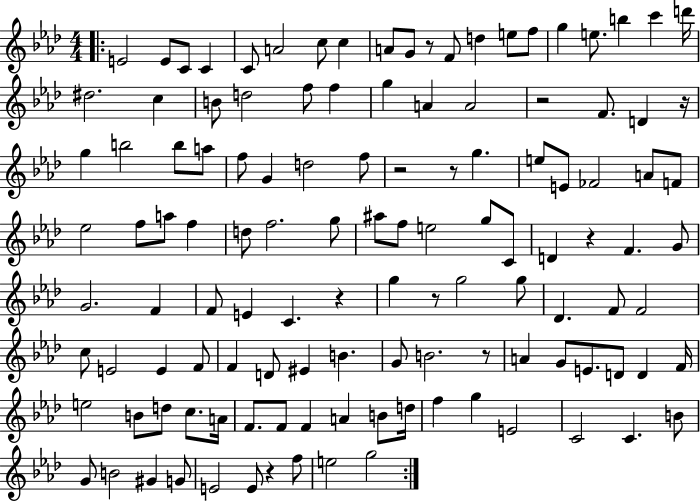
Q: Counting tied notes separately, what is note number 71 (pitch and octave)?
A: C5